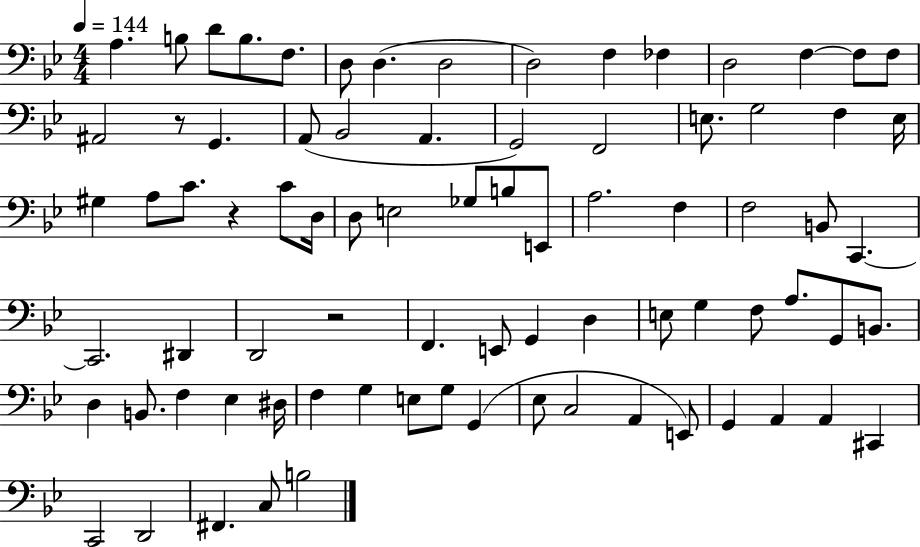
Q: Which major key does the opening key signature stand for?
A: Bb major